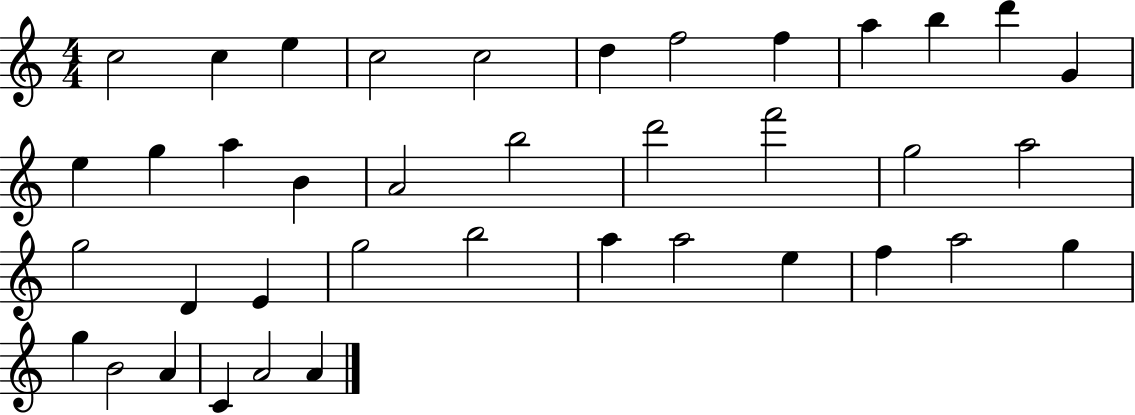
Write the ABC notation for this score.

X:1
T:
M:4/4
L:1/8
K:C
c4 c2 e2 | c4 c4 | d2 f4 f2 | a2 b2 d'2 G2 |
e2 g2 a2 B2 | A4 b4 | d'4 f'4 | g4 a4 |
g4 D2 E2 | g4 b4 | a2 a4 e2 | f2 a4 g2 |
g2 B4 A2 | C2 A4 A2 |]